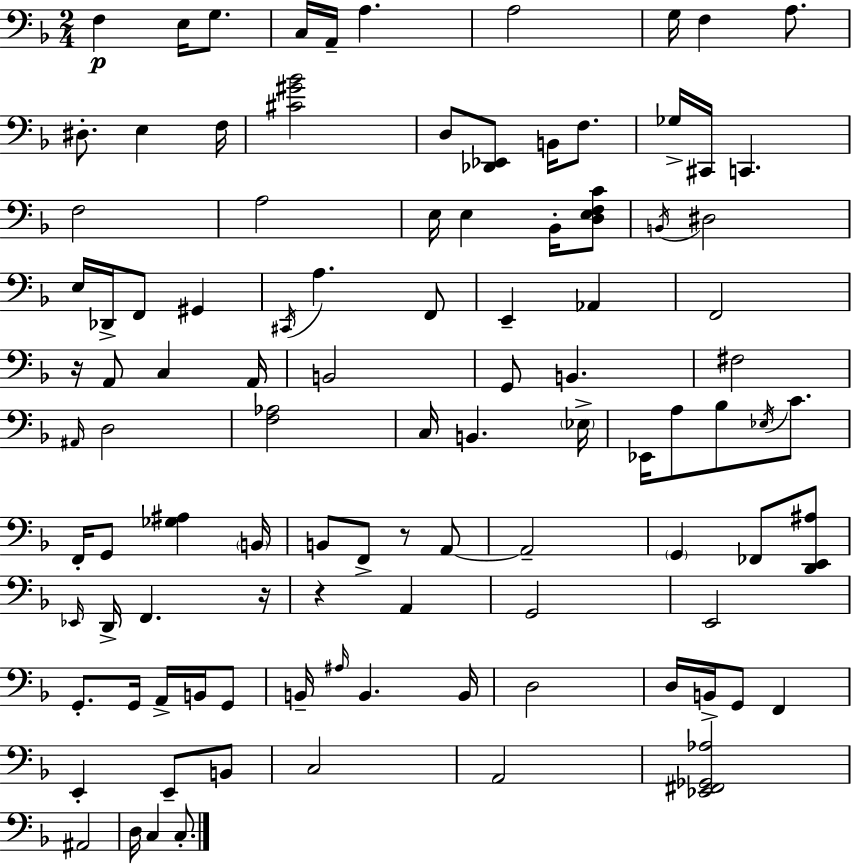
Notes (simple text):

F3/q E3/s G3/e. C3/s A2/s A3/q. A3/h G3/s F3/q A3/e. D#3/e. E3/q F3/s [C#4,G#4,Bb4]/h D3/e [Db2,Eb2]/e B2/s F3/e. Gb3/s C#2/s C2/q. F3/h A3/h E3/s E3/q Bb2/s [D3,E3,F3,C4]/e {B2/s} D#3/h E3/s Db2/s F2/e G#2/q {C#2/s} A3/q. F2/e E2/q Ab2/q F2/h R/s A2/e C3/q A2/s B2/h G2/e B2/q. F#3/h {A#2/s} D3/h [F3,Ab3]/h C3/s B2/q. Eb3/s Eb2/s A3/e Bb3/e {Eb3/s} C4/e. F2/s G2/e [Gb3,A#3]/q B2/s B2/e F2/e R/e A2/e A2/h G2/q Fb2/e [D2,E2,A#3]/e {Eb2/s} D2/s F2/q. R/s R/q A2/q G2/h E2/h G2/e. G2/s A2/s B2/s G2/e B2/s {A#3/s} B2/q. B2/s D3/h D3/s B2/s G2/e F2/q E2/q E2/e B2/e C3/h A2/h [Eb2,F#2,Gb2,Ab3]/h A#2/h D3/s C3/q C3/e.